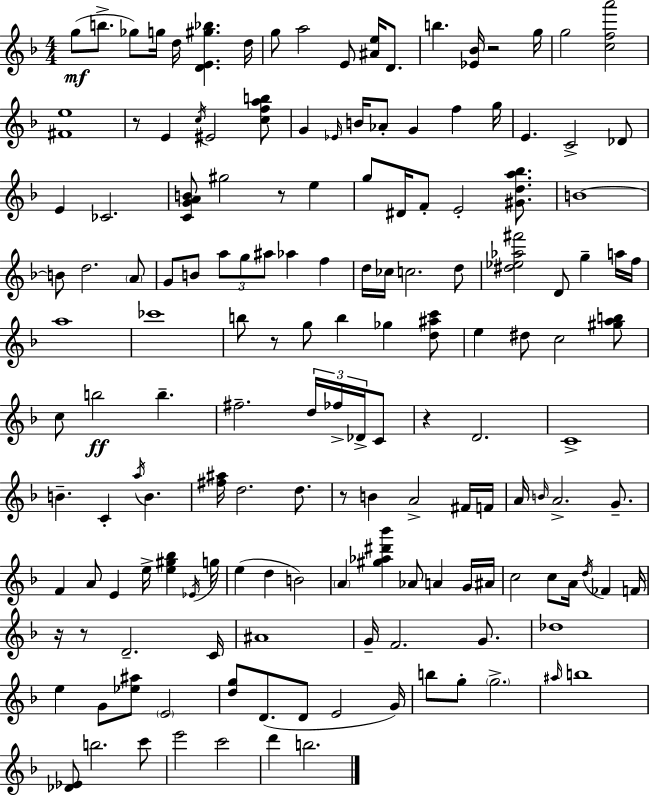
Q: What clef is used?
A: treble